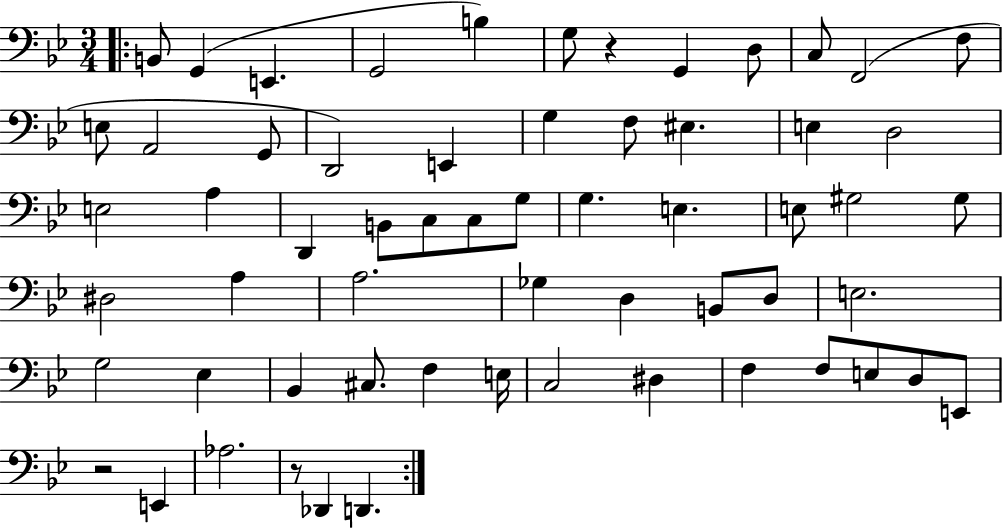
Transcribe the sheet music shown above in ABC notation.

X:1
T:
M:3/4
L:1/8
K:Bb clef=bass
|: =B,, (G,,2 =E,,3 | G,,4 =B,2) | G, z2 G,,2 D, | C, (F,,4 F, |
=E, A,,4 G,, | D,,4) =E,,2 | G,2 F, ^E,3 | =E,2 D,4 |
=E,4 A,2 | D,,2 =B,, C, C, G, | G,3 =E,3 | =E, ^G,4 ^G, |
^D,4 A,2 | A,6 | _G,2 D,2 =B,, D, | =E,6 |
G,4 E,2 | B,,2 ^C,3/2 F,2 =E,/2 | C,4 ^D,2 | F,2 F, =E, D, =E,, |
z4 =E,,2 | _A,6 | z _D,,2 =D,,3 :|